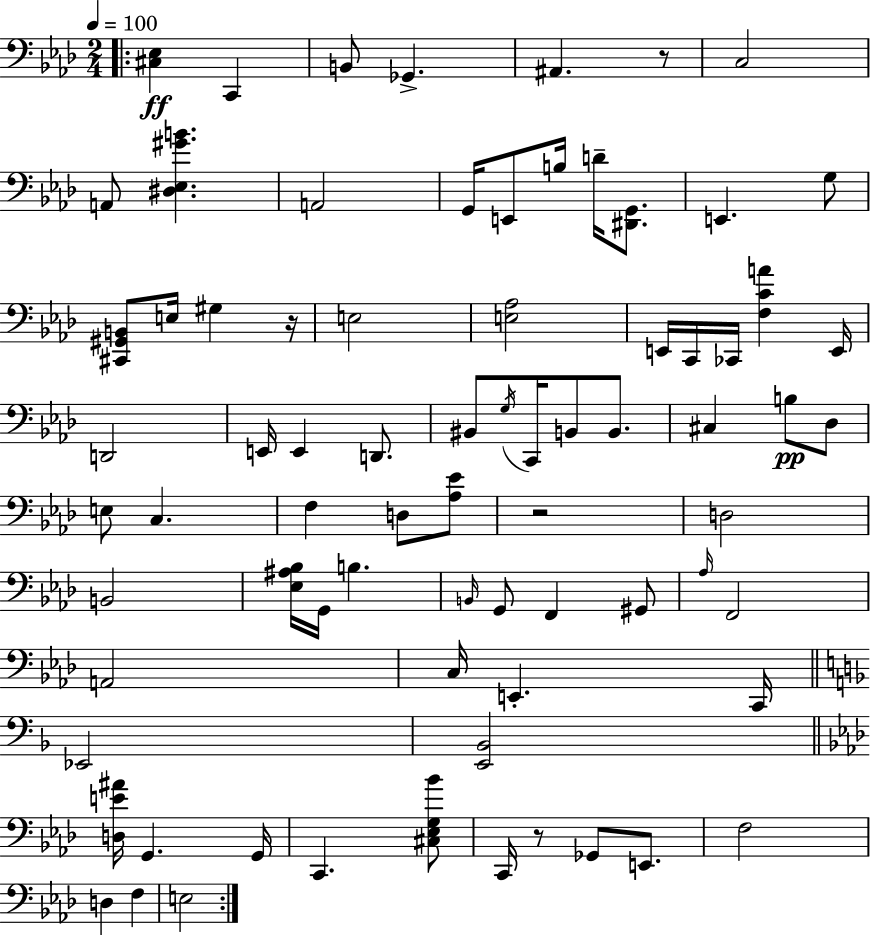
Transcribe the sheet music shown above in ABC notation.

X:1
T:
M:2/4
L:1/8
Q:1/4=100
K:Ab clef=bass
|: !ff![^C,E,]2 =C,,2 | =B,, !accent!_G,,3 | ^A,,3 z | C,4 |
=A,, [^D,E,^G=B]3 | =A,,4 | G,,/2 =E,, =B,/2 !tenuto!=D/2 [^D,,G,,]3/2 | =E,,3 G, |
[^C,,^G,,=B,,] =E,/2 ^G,2 z/2 | =E,4 | [=E,A,]4 | =E,,/2 C,,/2 _C,,/2 [F,=C=A]2 =E,,/2 |
=D,,4 | =E,,/2 =E,,2 =D,,3/2 | ^B,, {/G,/2} C,,/2 =B,, =B,,3/2 | ^C,2 !pp!=B, D, |
=E, C,3 | F,2 =D, [A,E] | z4 | =D,4 |
=B,,4 | [E,^A,B,]/2 G,,/2 =B,3 | {=B,,/2} G,, F,,2 ^G,, | {A,/2} F,,4 |
=A,,4 | C,/2 .=E,,3 C,,/2 ||
K:F clef=bass
_E,,4 | [E,,B,,]4 ||
K:Fm clef=bass
[=D,=E^A]/2 G,,3 G,,/2 | C,,3 [^C,E,G,B] | C,,/2 z _G,, =E,,3/2 | F,4 |
=D,2 F,2 | =E,4 :|